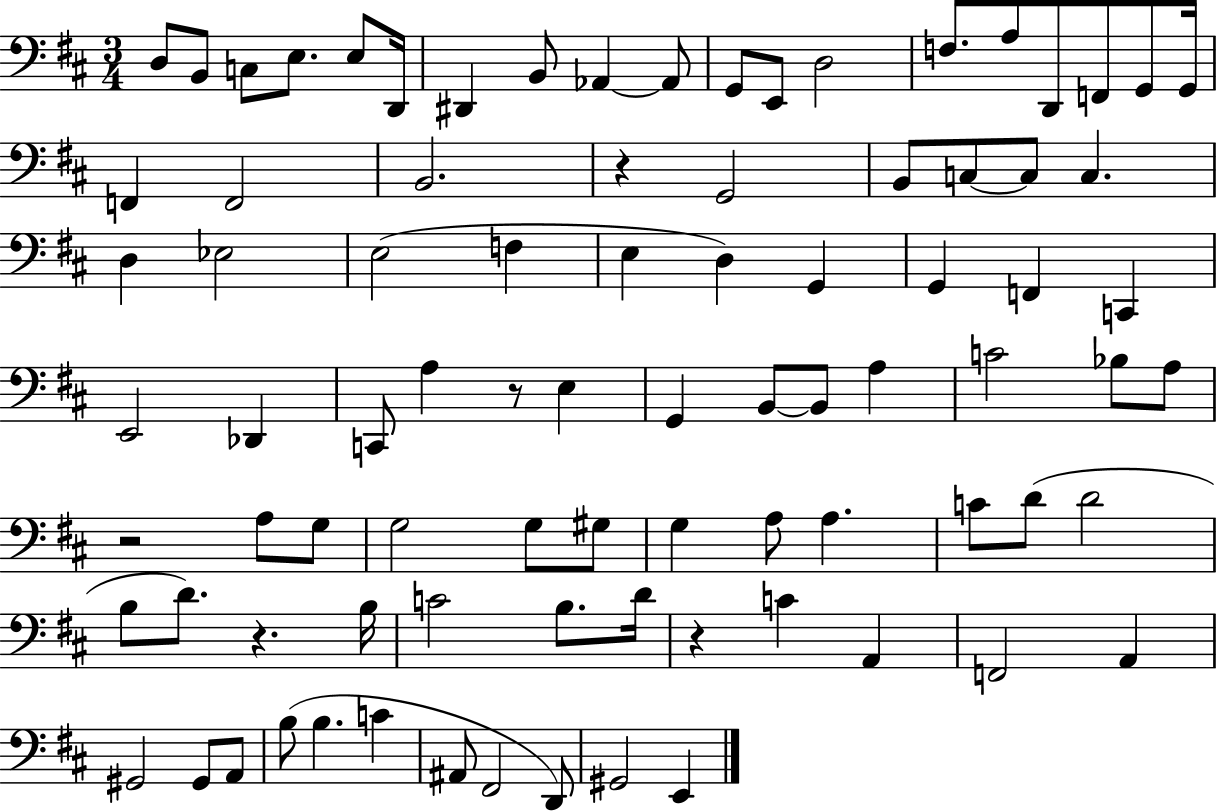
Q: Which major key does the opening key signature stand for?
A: D major